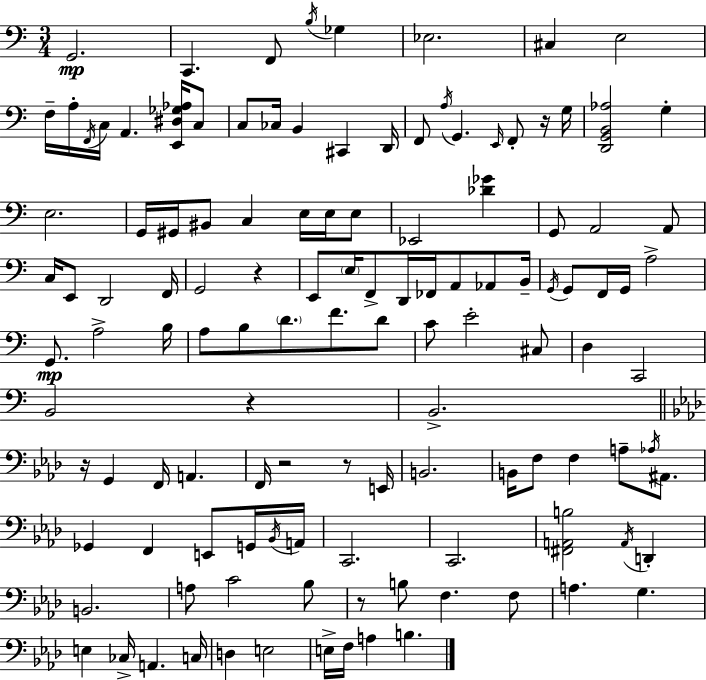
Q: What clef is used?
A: bass